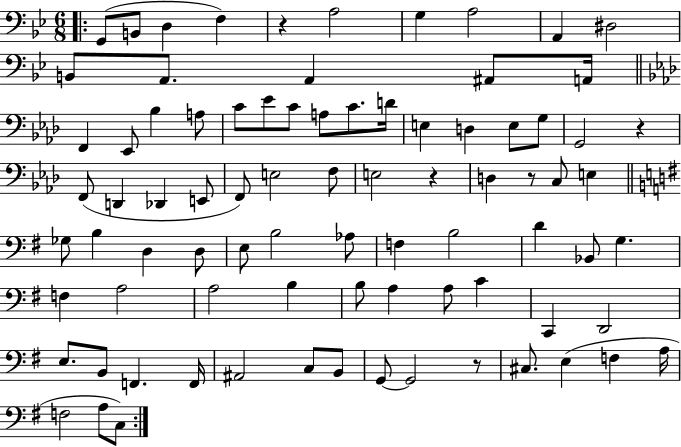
X:1
T:
M:6/8
L:1/8
K:Bb clef=bass
|: (G,, =B,, D,2 F,2) | z2 A,4 | G,2 A,4 | A,,2 ^D,4 |
=B,, A,,3/2 A,,2 ^A,, =A,,/2 ||
K:Fm clef=bass
F,,2 E,, B,2 =A, | C E C =A, C3/2 =D/2 | =E,2 =D,2 =E, G, | G,,4 z2 |
(F,, =D,,2 _D,,2 =E,, | F,,) =E,4 F, | =E,4 z2 | =D,2 z C, =E,2 ||
K:Em clef=bass
_G, B,2 D,2 D, | E, B,4 _A, | =F,2 B,4 | D2 _B,, G,3 |
=F,2 A,4 | A,4 B,2 | B, A,2 A, C2 | C,,2 D,,4 |
E,3/2 B,, =F,,3 =F,,/2 | ^A,,4 C, B,, | G,,- G,,4 z | ^C,3/2 (E,2 =F,2 A,/2 |
=F,4 A, C,) :|